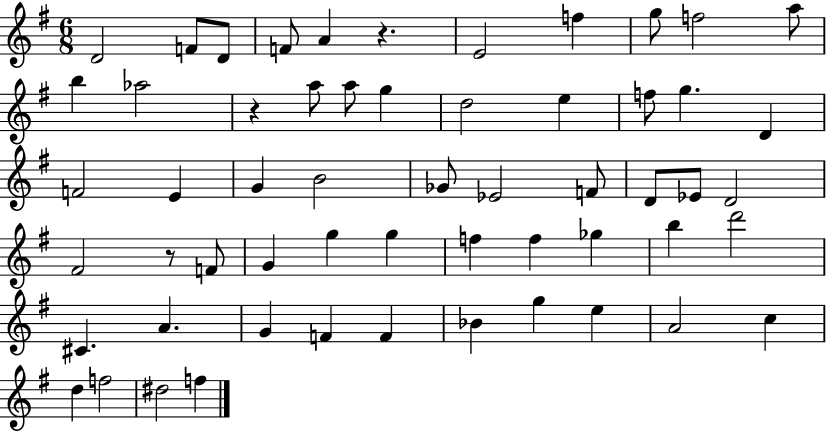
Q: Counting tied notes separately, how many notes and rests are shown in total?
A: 57